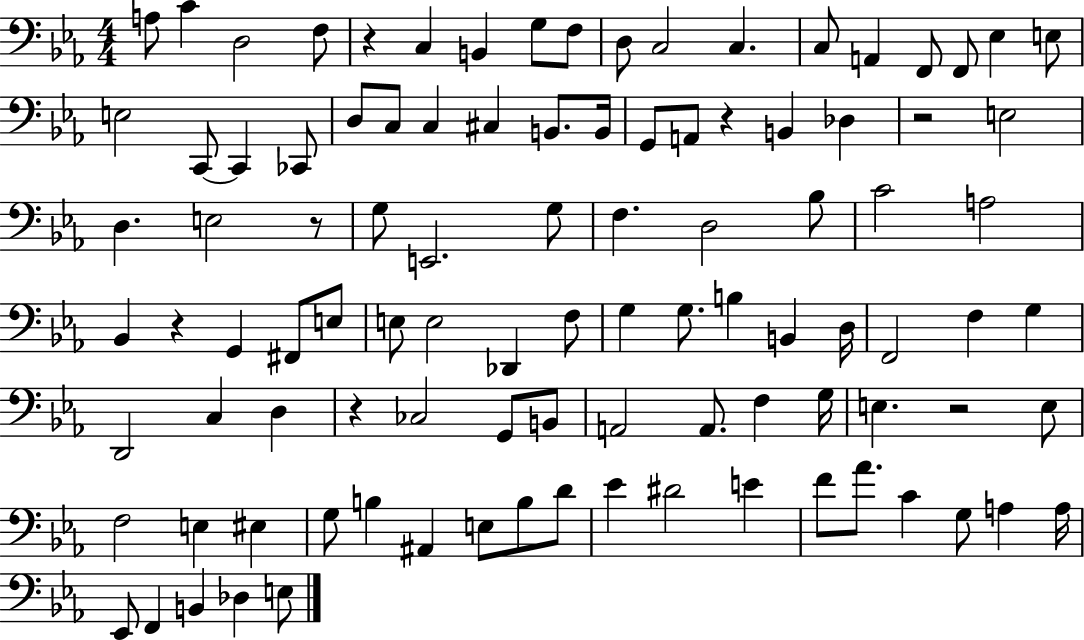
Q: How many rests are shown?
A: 7